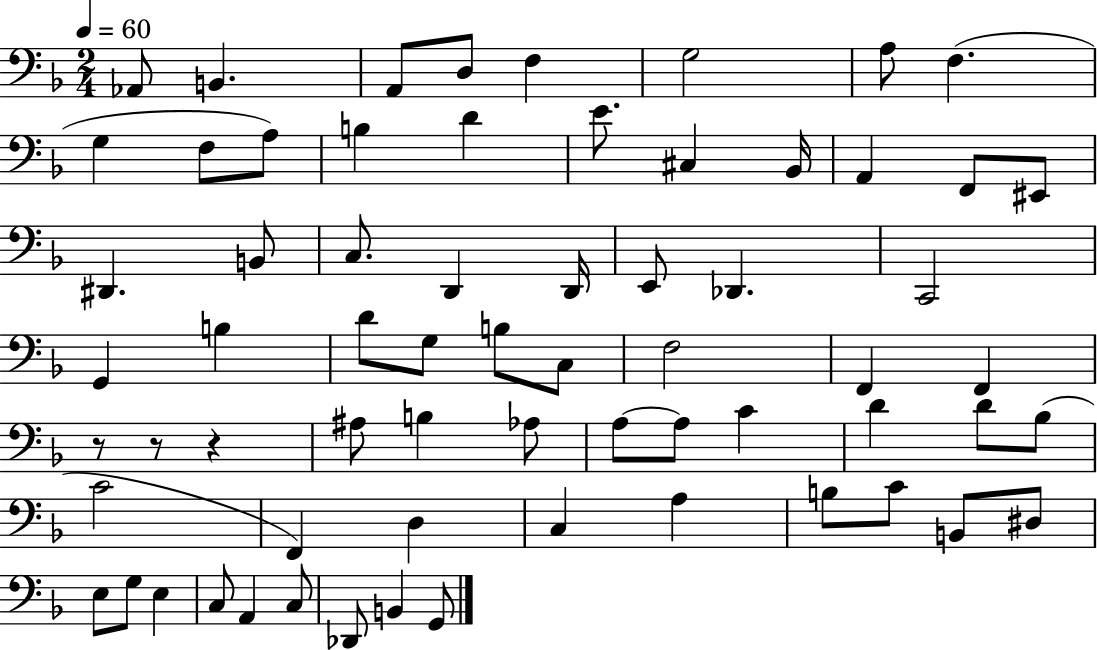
X:1
T:
M:2/4
L:1/8
Q:1/4=60
K:F clef=bass
_A,, =B,,3 | A,, D, F,2 | G,4 | A, (F,3 |
G,2 F, A,) | =B,2 D2 | E3/2 ^C,2 B,,/2 | A,,2 F,, ^E,, |
^D,,3 =B,, | C,3/2 D,,2 D,,/2 | E,, _D,,3 | C,,4 |
G,,2 =B,2 | D G, =B, C, | F,4 | F,,2 F,,2 |
z z z2 | ^A, =B,2 _A, | A,- A, C2 | D2 D (B, |
C4 | F,,2) D,2 | C,2 A,2 | =B, C =B,, ^D, |
E, G, E,2 | C, A,,2 C, | _D,, =B,,2 G,, |]